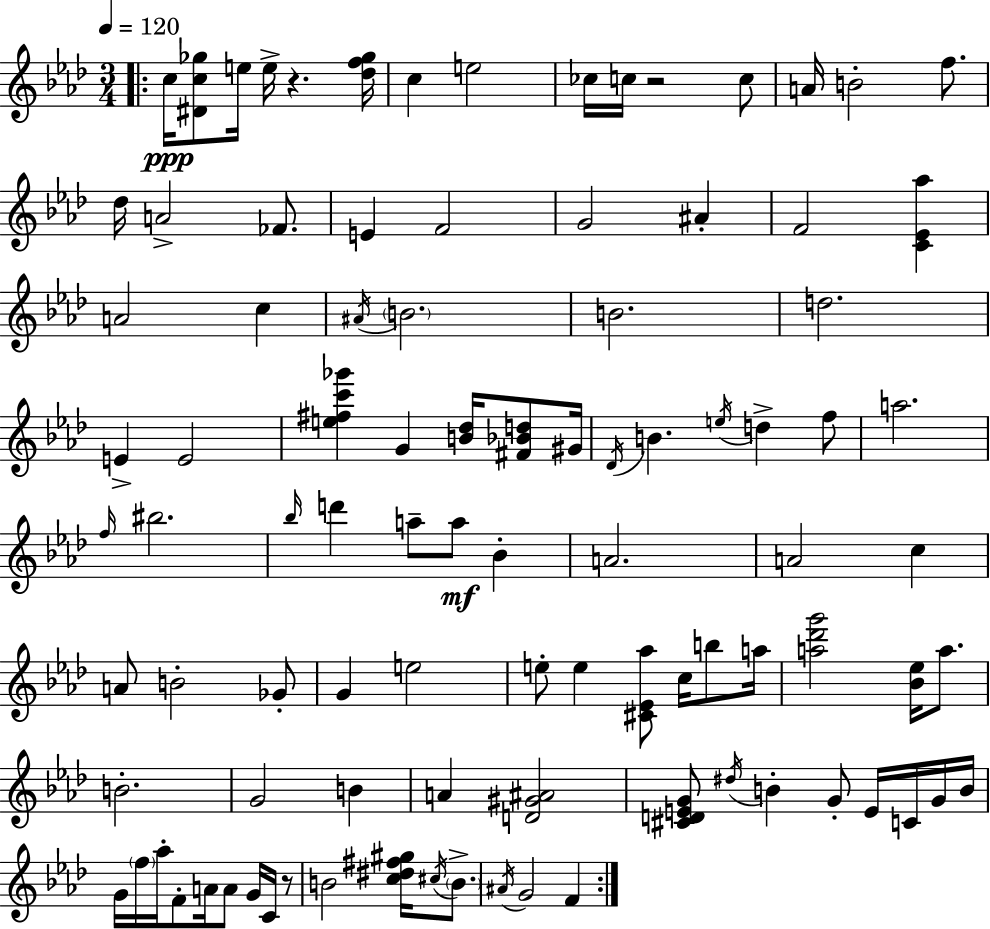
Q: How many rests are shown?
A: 3